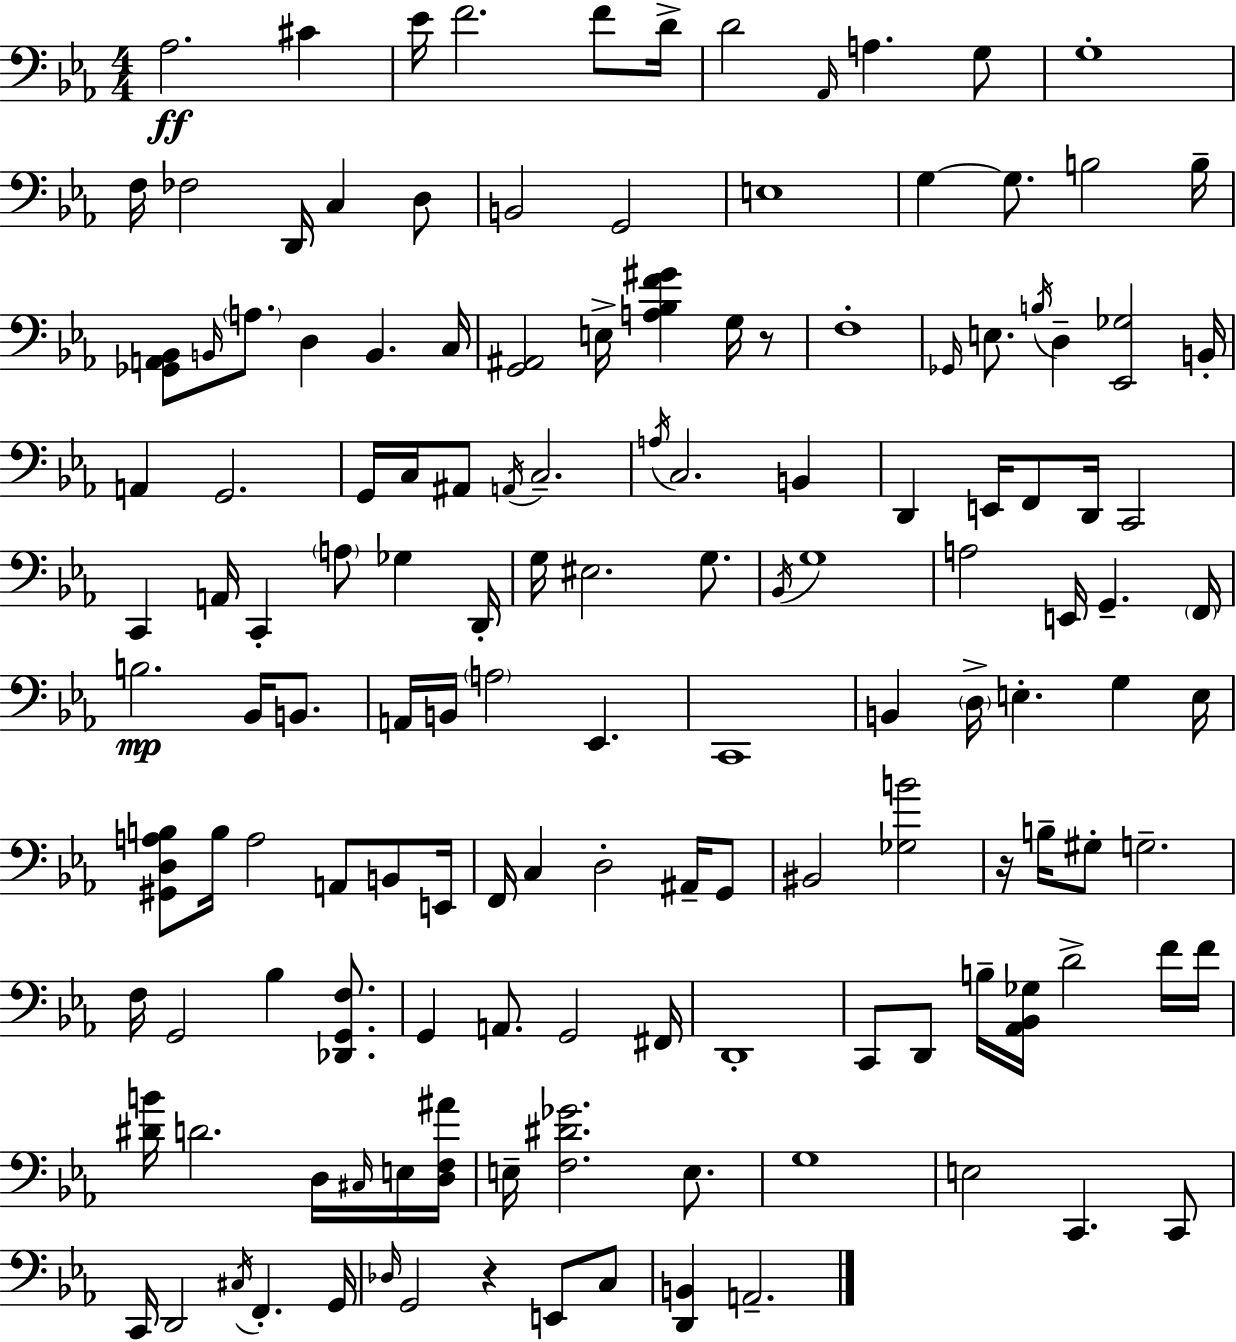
X:1
T:
M:4/4
L:1/8
K:Eb clef=bass
!ff!A,6 ^C2 | E/2 F6 F !accent!D/2 | D4 {A,,/2} =A,3 G, | .G,8 |
F,/2 _F,4 D,,/2 C,2 D, | =B,,4 G,,4 | =E,8 | G,2- G,3/2 =B,4 !tenuto!=B,/2 |
[_G,,=A,,B,,] {=B,,/2} =A,3/2 D,2 =B,,3 C,/2 | [G,,^A,,]4 !accent!=E,/2 [=A,B,F^G]2 =G,/2 z | .F,8 | {_G,,/2} =E,3/2 {/=B,/2} !tenuto!D,2 [_E,,_G,]4 .=B,,/2 |
=A,,2 G,,6 | G,,/2 C,/2 ^A,, {/=A,,/2} !tenuto!C,6 | {/=A,/2} C,6 =B,,2 | D,,2 =E,,/2 F,, D,,/2 C,,4 |
C,,2 =A,,/2 .C,,2 =A, _G,2 .D,,/2 | G,/2 ^E,6 G,3/2 | {/B,,/2} G,8 | =A,4 =E,,/2 !tenuto!G,,3 F,,/2 |
!mp!=B,6 _B,,/2 =B,,3/2 | =A,,/2 =B,,/2 =A,4 E,,3 | C,,8 | =B,,2 !accent!D,/2 .=E,3 G,2 =E,/2 |
[^G,,D,=A,=B,] =B,/2 =A,4 =A,, =B,, =E,,/2 | F,,/2 C,2 .D,4 !tenuto!^A,,/2 G,, | ^B,,4 [_G,=B]4 | z/2 !tenuto!=B,/2 .^G, !tenuto!=G,6 |
F,/2 G,,4 B,2 [_D,,G,,F,]3/2 | G,,2 =A,,3/2 G,,4 ^F,,/2 | .D,,8 | C,, D,, !tenuto!=B,/2 [A,,_B,,_G,]/2 !accent!D4 F/2 F/2 |
[^D=B]/2 =D6 =D,/2 {^C,/2} =E,/2 [=D,F,^A]/2 | !tenuto!=E,/2 [F,^D_G]6 =E,3/2 | G,8 | =E,4 C,,3 C,, |
C,,/2 D,,4 {/^C,/2} .F,,3 G,,/2 | {_D,/2} G,,4 z2 =E,, C, | [D,,=B,,]2 !tenuto!=A,,6 |]